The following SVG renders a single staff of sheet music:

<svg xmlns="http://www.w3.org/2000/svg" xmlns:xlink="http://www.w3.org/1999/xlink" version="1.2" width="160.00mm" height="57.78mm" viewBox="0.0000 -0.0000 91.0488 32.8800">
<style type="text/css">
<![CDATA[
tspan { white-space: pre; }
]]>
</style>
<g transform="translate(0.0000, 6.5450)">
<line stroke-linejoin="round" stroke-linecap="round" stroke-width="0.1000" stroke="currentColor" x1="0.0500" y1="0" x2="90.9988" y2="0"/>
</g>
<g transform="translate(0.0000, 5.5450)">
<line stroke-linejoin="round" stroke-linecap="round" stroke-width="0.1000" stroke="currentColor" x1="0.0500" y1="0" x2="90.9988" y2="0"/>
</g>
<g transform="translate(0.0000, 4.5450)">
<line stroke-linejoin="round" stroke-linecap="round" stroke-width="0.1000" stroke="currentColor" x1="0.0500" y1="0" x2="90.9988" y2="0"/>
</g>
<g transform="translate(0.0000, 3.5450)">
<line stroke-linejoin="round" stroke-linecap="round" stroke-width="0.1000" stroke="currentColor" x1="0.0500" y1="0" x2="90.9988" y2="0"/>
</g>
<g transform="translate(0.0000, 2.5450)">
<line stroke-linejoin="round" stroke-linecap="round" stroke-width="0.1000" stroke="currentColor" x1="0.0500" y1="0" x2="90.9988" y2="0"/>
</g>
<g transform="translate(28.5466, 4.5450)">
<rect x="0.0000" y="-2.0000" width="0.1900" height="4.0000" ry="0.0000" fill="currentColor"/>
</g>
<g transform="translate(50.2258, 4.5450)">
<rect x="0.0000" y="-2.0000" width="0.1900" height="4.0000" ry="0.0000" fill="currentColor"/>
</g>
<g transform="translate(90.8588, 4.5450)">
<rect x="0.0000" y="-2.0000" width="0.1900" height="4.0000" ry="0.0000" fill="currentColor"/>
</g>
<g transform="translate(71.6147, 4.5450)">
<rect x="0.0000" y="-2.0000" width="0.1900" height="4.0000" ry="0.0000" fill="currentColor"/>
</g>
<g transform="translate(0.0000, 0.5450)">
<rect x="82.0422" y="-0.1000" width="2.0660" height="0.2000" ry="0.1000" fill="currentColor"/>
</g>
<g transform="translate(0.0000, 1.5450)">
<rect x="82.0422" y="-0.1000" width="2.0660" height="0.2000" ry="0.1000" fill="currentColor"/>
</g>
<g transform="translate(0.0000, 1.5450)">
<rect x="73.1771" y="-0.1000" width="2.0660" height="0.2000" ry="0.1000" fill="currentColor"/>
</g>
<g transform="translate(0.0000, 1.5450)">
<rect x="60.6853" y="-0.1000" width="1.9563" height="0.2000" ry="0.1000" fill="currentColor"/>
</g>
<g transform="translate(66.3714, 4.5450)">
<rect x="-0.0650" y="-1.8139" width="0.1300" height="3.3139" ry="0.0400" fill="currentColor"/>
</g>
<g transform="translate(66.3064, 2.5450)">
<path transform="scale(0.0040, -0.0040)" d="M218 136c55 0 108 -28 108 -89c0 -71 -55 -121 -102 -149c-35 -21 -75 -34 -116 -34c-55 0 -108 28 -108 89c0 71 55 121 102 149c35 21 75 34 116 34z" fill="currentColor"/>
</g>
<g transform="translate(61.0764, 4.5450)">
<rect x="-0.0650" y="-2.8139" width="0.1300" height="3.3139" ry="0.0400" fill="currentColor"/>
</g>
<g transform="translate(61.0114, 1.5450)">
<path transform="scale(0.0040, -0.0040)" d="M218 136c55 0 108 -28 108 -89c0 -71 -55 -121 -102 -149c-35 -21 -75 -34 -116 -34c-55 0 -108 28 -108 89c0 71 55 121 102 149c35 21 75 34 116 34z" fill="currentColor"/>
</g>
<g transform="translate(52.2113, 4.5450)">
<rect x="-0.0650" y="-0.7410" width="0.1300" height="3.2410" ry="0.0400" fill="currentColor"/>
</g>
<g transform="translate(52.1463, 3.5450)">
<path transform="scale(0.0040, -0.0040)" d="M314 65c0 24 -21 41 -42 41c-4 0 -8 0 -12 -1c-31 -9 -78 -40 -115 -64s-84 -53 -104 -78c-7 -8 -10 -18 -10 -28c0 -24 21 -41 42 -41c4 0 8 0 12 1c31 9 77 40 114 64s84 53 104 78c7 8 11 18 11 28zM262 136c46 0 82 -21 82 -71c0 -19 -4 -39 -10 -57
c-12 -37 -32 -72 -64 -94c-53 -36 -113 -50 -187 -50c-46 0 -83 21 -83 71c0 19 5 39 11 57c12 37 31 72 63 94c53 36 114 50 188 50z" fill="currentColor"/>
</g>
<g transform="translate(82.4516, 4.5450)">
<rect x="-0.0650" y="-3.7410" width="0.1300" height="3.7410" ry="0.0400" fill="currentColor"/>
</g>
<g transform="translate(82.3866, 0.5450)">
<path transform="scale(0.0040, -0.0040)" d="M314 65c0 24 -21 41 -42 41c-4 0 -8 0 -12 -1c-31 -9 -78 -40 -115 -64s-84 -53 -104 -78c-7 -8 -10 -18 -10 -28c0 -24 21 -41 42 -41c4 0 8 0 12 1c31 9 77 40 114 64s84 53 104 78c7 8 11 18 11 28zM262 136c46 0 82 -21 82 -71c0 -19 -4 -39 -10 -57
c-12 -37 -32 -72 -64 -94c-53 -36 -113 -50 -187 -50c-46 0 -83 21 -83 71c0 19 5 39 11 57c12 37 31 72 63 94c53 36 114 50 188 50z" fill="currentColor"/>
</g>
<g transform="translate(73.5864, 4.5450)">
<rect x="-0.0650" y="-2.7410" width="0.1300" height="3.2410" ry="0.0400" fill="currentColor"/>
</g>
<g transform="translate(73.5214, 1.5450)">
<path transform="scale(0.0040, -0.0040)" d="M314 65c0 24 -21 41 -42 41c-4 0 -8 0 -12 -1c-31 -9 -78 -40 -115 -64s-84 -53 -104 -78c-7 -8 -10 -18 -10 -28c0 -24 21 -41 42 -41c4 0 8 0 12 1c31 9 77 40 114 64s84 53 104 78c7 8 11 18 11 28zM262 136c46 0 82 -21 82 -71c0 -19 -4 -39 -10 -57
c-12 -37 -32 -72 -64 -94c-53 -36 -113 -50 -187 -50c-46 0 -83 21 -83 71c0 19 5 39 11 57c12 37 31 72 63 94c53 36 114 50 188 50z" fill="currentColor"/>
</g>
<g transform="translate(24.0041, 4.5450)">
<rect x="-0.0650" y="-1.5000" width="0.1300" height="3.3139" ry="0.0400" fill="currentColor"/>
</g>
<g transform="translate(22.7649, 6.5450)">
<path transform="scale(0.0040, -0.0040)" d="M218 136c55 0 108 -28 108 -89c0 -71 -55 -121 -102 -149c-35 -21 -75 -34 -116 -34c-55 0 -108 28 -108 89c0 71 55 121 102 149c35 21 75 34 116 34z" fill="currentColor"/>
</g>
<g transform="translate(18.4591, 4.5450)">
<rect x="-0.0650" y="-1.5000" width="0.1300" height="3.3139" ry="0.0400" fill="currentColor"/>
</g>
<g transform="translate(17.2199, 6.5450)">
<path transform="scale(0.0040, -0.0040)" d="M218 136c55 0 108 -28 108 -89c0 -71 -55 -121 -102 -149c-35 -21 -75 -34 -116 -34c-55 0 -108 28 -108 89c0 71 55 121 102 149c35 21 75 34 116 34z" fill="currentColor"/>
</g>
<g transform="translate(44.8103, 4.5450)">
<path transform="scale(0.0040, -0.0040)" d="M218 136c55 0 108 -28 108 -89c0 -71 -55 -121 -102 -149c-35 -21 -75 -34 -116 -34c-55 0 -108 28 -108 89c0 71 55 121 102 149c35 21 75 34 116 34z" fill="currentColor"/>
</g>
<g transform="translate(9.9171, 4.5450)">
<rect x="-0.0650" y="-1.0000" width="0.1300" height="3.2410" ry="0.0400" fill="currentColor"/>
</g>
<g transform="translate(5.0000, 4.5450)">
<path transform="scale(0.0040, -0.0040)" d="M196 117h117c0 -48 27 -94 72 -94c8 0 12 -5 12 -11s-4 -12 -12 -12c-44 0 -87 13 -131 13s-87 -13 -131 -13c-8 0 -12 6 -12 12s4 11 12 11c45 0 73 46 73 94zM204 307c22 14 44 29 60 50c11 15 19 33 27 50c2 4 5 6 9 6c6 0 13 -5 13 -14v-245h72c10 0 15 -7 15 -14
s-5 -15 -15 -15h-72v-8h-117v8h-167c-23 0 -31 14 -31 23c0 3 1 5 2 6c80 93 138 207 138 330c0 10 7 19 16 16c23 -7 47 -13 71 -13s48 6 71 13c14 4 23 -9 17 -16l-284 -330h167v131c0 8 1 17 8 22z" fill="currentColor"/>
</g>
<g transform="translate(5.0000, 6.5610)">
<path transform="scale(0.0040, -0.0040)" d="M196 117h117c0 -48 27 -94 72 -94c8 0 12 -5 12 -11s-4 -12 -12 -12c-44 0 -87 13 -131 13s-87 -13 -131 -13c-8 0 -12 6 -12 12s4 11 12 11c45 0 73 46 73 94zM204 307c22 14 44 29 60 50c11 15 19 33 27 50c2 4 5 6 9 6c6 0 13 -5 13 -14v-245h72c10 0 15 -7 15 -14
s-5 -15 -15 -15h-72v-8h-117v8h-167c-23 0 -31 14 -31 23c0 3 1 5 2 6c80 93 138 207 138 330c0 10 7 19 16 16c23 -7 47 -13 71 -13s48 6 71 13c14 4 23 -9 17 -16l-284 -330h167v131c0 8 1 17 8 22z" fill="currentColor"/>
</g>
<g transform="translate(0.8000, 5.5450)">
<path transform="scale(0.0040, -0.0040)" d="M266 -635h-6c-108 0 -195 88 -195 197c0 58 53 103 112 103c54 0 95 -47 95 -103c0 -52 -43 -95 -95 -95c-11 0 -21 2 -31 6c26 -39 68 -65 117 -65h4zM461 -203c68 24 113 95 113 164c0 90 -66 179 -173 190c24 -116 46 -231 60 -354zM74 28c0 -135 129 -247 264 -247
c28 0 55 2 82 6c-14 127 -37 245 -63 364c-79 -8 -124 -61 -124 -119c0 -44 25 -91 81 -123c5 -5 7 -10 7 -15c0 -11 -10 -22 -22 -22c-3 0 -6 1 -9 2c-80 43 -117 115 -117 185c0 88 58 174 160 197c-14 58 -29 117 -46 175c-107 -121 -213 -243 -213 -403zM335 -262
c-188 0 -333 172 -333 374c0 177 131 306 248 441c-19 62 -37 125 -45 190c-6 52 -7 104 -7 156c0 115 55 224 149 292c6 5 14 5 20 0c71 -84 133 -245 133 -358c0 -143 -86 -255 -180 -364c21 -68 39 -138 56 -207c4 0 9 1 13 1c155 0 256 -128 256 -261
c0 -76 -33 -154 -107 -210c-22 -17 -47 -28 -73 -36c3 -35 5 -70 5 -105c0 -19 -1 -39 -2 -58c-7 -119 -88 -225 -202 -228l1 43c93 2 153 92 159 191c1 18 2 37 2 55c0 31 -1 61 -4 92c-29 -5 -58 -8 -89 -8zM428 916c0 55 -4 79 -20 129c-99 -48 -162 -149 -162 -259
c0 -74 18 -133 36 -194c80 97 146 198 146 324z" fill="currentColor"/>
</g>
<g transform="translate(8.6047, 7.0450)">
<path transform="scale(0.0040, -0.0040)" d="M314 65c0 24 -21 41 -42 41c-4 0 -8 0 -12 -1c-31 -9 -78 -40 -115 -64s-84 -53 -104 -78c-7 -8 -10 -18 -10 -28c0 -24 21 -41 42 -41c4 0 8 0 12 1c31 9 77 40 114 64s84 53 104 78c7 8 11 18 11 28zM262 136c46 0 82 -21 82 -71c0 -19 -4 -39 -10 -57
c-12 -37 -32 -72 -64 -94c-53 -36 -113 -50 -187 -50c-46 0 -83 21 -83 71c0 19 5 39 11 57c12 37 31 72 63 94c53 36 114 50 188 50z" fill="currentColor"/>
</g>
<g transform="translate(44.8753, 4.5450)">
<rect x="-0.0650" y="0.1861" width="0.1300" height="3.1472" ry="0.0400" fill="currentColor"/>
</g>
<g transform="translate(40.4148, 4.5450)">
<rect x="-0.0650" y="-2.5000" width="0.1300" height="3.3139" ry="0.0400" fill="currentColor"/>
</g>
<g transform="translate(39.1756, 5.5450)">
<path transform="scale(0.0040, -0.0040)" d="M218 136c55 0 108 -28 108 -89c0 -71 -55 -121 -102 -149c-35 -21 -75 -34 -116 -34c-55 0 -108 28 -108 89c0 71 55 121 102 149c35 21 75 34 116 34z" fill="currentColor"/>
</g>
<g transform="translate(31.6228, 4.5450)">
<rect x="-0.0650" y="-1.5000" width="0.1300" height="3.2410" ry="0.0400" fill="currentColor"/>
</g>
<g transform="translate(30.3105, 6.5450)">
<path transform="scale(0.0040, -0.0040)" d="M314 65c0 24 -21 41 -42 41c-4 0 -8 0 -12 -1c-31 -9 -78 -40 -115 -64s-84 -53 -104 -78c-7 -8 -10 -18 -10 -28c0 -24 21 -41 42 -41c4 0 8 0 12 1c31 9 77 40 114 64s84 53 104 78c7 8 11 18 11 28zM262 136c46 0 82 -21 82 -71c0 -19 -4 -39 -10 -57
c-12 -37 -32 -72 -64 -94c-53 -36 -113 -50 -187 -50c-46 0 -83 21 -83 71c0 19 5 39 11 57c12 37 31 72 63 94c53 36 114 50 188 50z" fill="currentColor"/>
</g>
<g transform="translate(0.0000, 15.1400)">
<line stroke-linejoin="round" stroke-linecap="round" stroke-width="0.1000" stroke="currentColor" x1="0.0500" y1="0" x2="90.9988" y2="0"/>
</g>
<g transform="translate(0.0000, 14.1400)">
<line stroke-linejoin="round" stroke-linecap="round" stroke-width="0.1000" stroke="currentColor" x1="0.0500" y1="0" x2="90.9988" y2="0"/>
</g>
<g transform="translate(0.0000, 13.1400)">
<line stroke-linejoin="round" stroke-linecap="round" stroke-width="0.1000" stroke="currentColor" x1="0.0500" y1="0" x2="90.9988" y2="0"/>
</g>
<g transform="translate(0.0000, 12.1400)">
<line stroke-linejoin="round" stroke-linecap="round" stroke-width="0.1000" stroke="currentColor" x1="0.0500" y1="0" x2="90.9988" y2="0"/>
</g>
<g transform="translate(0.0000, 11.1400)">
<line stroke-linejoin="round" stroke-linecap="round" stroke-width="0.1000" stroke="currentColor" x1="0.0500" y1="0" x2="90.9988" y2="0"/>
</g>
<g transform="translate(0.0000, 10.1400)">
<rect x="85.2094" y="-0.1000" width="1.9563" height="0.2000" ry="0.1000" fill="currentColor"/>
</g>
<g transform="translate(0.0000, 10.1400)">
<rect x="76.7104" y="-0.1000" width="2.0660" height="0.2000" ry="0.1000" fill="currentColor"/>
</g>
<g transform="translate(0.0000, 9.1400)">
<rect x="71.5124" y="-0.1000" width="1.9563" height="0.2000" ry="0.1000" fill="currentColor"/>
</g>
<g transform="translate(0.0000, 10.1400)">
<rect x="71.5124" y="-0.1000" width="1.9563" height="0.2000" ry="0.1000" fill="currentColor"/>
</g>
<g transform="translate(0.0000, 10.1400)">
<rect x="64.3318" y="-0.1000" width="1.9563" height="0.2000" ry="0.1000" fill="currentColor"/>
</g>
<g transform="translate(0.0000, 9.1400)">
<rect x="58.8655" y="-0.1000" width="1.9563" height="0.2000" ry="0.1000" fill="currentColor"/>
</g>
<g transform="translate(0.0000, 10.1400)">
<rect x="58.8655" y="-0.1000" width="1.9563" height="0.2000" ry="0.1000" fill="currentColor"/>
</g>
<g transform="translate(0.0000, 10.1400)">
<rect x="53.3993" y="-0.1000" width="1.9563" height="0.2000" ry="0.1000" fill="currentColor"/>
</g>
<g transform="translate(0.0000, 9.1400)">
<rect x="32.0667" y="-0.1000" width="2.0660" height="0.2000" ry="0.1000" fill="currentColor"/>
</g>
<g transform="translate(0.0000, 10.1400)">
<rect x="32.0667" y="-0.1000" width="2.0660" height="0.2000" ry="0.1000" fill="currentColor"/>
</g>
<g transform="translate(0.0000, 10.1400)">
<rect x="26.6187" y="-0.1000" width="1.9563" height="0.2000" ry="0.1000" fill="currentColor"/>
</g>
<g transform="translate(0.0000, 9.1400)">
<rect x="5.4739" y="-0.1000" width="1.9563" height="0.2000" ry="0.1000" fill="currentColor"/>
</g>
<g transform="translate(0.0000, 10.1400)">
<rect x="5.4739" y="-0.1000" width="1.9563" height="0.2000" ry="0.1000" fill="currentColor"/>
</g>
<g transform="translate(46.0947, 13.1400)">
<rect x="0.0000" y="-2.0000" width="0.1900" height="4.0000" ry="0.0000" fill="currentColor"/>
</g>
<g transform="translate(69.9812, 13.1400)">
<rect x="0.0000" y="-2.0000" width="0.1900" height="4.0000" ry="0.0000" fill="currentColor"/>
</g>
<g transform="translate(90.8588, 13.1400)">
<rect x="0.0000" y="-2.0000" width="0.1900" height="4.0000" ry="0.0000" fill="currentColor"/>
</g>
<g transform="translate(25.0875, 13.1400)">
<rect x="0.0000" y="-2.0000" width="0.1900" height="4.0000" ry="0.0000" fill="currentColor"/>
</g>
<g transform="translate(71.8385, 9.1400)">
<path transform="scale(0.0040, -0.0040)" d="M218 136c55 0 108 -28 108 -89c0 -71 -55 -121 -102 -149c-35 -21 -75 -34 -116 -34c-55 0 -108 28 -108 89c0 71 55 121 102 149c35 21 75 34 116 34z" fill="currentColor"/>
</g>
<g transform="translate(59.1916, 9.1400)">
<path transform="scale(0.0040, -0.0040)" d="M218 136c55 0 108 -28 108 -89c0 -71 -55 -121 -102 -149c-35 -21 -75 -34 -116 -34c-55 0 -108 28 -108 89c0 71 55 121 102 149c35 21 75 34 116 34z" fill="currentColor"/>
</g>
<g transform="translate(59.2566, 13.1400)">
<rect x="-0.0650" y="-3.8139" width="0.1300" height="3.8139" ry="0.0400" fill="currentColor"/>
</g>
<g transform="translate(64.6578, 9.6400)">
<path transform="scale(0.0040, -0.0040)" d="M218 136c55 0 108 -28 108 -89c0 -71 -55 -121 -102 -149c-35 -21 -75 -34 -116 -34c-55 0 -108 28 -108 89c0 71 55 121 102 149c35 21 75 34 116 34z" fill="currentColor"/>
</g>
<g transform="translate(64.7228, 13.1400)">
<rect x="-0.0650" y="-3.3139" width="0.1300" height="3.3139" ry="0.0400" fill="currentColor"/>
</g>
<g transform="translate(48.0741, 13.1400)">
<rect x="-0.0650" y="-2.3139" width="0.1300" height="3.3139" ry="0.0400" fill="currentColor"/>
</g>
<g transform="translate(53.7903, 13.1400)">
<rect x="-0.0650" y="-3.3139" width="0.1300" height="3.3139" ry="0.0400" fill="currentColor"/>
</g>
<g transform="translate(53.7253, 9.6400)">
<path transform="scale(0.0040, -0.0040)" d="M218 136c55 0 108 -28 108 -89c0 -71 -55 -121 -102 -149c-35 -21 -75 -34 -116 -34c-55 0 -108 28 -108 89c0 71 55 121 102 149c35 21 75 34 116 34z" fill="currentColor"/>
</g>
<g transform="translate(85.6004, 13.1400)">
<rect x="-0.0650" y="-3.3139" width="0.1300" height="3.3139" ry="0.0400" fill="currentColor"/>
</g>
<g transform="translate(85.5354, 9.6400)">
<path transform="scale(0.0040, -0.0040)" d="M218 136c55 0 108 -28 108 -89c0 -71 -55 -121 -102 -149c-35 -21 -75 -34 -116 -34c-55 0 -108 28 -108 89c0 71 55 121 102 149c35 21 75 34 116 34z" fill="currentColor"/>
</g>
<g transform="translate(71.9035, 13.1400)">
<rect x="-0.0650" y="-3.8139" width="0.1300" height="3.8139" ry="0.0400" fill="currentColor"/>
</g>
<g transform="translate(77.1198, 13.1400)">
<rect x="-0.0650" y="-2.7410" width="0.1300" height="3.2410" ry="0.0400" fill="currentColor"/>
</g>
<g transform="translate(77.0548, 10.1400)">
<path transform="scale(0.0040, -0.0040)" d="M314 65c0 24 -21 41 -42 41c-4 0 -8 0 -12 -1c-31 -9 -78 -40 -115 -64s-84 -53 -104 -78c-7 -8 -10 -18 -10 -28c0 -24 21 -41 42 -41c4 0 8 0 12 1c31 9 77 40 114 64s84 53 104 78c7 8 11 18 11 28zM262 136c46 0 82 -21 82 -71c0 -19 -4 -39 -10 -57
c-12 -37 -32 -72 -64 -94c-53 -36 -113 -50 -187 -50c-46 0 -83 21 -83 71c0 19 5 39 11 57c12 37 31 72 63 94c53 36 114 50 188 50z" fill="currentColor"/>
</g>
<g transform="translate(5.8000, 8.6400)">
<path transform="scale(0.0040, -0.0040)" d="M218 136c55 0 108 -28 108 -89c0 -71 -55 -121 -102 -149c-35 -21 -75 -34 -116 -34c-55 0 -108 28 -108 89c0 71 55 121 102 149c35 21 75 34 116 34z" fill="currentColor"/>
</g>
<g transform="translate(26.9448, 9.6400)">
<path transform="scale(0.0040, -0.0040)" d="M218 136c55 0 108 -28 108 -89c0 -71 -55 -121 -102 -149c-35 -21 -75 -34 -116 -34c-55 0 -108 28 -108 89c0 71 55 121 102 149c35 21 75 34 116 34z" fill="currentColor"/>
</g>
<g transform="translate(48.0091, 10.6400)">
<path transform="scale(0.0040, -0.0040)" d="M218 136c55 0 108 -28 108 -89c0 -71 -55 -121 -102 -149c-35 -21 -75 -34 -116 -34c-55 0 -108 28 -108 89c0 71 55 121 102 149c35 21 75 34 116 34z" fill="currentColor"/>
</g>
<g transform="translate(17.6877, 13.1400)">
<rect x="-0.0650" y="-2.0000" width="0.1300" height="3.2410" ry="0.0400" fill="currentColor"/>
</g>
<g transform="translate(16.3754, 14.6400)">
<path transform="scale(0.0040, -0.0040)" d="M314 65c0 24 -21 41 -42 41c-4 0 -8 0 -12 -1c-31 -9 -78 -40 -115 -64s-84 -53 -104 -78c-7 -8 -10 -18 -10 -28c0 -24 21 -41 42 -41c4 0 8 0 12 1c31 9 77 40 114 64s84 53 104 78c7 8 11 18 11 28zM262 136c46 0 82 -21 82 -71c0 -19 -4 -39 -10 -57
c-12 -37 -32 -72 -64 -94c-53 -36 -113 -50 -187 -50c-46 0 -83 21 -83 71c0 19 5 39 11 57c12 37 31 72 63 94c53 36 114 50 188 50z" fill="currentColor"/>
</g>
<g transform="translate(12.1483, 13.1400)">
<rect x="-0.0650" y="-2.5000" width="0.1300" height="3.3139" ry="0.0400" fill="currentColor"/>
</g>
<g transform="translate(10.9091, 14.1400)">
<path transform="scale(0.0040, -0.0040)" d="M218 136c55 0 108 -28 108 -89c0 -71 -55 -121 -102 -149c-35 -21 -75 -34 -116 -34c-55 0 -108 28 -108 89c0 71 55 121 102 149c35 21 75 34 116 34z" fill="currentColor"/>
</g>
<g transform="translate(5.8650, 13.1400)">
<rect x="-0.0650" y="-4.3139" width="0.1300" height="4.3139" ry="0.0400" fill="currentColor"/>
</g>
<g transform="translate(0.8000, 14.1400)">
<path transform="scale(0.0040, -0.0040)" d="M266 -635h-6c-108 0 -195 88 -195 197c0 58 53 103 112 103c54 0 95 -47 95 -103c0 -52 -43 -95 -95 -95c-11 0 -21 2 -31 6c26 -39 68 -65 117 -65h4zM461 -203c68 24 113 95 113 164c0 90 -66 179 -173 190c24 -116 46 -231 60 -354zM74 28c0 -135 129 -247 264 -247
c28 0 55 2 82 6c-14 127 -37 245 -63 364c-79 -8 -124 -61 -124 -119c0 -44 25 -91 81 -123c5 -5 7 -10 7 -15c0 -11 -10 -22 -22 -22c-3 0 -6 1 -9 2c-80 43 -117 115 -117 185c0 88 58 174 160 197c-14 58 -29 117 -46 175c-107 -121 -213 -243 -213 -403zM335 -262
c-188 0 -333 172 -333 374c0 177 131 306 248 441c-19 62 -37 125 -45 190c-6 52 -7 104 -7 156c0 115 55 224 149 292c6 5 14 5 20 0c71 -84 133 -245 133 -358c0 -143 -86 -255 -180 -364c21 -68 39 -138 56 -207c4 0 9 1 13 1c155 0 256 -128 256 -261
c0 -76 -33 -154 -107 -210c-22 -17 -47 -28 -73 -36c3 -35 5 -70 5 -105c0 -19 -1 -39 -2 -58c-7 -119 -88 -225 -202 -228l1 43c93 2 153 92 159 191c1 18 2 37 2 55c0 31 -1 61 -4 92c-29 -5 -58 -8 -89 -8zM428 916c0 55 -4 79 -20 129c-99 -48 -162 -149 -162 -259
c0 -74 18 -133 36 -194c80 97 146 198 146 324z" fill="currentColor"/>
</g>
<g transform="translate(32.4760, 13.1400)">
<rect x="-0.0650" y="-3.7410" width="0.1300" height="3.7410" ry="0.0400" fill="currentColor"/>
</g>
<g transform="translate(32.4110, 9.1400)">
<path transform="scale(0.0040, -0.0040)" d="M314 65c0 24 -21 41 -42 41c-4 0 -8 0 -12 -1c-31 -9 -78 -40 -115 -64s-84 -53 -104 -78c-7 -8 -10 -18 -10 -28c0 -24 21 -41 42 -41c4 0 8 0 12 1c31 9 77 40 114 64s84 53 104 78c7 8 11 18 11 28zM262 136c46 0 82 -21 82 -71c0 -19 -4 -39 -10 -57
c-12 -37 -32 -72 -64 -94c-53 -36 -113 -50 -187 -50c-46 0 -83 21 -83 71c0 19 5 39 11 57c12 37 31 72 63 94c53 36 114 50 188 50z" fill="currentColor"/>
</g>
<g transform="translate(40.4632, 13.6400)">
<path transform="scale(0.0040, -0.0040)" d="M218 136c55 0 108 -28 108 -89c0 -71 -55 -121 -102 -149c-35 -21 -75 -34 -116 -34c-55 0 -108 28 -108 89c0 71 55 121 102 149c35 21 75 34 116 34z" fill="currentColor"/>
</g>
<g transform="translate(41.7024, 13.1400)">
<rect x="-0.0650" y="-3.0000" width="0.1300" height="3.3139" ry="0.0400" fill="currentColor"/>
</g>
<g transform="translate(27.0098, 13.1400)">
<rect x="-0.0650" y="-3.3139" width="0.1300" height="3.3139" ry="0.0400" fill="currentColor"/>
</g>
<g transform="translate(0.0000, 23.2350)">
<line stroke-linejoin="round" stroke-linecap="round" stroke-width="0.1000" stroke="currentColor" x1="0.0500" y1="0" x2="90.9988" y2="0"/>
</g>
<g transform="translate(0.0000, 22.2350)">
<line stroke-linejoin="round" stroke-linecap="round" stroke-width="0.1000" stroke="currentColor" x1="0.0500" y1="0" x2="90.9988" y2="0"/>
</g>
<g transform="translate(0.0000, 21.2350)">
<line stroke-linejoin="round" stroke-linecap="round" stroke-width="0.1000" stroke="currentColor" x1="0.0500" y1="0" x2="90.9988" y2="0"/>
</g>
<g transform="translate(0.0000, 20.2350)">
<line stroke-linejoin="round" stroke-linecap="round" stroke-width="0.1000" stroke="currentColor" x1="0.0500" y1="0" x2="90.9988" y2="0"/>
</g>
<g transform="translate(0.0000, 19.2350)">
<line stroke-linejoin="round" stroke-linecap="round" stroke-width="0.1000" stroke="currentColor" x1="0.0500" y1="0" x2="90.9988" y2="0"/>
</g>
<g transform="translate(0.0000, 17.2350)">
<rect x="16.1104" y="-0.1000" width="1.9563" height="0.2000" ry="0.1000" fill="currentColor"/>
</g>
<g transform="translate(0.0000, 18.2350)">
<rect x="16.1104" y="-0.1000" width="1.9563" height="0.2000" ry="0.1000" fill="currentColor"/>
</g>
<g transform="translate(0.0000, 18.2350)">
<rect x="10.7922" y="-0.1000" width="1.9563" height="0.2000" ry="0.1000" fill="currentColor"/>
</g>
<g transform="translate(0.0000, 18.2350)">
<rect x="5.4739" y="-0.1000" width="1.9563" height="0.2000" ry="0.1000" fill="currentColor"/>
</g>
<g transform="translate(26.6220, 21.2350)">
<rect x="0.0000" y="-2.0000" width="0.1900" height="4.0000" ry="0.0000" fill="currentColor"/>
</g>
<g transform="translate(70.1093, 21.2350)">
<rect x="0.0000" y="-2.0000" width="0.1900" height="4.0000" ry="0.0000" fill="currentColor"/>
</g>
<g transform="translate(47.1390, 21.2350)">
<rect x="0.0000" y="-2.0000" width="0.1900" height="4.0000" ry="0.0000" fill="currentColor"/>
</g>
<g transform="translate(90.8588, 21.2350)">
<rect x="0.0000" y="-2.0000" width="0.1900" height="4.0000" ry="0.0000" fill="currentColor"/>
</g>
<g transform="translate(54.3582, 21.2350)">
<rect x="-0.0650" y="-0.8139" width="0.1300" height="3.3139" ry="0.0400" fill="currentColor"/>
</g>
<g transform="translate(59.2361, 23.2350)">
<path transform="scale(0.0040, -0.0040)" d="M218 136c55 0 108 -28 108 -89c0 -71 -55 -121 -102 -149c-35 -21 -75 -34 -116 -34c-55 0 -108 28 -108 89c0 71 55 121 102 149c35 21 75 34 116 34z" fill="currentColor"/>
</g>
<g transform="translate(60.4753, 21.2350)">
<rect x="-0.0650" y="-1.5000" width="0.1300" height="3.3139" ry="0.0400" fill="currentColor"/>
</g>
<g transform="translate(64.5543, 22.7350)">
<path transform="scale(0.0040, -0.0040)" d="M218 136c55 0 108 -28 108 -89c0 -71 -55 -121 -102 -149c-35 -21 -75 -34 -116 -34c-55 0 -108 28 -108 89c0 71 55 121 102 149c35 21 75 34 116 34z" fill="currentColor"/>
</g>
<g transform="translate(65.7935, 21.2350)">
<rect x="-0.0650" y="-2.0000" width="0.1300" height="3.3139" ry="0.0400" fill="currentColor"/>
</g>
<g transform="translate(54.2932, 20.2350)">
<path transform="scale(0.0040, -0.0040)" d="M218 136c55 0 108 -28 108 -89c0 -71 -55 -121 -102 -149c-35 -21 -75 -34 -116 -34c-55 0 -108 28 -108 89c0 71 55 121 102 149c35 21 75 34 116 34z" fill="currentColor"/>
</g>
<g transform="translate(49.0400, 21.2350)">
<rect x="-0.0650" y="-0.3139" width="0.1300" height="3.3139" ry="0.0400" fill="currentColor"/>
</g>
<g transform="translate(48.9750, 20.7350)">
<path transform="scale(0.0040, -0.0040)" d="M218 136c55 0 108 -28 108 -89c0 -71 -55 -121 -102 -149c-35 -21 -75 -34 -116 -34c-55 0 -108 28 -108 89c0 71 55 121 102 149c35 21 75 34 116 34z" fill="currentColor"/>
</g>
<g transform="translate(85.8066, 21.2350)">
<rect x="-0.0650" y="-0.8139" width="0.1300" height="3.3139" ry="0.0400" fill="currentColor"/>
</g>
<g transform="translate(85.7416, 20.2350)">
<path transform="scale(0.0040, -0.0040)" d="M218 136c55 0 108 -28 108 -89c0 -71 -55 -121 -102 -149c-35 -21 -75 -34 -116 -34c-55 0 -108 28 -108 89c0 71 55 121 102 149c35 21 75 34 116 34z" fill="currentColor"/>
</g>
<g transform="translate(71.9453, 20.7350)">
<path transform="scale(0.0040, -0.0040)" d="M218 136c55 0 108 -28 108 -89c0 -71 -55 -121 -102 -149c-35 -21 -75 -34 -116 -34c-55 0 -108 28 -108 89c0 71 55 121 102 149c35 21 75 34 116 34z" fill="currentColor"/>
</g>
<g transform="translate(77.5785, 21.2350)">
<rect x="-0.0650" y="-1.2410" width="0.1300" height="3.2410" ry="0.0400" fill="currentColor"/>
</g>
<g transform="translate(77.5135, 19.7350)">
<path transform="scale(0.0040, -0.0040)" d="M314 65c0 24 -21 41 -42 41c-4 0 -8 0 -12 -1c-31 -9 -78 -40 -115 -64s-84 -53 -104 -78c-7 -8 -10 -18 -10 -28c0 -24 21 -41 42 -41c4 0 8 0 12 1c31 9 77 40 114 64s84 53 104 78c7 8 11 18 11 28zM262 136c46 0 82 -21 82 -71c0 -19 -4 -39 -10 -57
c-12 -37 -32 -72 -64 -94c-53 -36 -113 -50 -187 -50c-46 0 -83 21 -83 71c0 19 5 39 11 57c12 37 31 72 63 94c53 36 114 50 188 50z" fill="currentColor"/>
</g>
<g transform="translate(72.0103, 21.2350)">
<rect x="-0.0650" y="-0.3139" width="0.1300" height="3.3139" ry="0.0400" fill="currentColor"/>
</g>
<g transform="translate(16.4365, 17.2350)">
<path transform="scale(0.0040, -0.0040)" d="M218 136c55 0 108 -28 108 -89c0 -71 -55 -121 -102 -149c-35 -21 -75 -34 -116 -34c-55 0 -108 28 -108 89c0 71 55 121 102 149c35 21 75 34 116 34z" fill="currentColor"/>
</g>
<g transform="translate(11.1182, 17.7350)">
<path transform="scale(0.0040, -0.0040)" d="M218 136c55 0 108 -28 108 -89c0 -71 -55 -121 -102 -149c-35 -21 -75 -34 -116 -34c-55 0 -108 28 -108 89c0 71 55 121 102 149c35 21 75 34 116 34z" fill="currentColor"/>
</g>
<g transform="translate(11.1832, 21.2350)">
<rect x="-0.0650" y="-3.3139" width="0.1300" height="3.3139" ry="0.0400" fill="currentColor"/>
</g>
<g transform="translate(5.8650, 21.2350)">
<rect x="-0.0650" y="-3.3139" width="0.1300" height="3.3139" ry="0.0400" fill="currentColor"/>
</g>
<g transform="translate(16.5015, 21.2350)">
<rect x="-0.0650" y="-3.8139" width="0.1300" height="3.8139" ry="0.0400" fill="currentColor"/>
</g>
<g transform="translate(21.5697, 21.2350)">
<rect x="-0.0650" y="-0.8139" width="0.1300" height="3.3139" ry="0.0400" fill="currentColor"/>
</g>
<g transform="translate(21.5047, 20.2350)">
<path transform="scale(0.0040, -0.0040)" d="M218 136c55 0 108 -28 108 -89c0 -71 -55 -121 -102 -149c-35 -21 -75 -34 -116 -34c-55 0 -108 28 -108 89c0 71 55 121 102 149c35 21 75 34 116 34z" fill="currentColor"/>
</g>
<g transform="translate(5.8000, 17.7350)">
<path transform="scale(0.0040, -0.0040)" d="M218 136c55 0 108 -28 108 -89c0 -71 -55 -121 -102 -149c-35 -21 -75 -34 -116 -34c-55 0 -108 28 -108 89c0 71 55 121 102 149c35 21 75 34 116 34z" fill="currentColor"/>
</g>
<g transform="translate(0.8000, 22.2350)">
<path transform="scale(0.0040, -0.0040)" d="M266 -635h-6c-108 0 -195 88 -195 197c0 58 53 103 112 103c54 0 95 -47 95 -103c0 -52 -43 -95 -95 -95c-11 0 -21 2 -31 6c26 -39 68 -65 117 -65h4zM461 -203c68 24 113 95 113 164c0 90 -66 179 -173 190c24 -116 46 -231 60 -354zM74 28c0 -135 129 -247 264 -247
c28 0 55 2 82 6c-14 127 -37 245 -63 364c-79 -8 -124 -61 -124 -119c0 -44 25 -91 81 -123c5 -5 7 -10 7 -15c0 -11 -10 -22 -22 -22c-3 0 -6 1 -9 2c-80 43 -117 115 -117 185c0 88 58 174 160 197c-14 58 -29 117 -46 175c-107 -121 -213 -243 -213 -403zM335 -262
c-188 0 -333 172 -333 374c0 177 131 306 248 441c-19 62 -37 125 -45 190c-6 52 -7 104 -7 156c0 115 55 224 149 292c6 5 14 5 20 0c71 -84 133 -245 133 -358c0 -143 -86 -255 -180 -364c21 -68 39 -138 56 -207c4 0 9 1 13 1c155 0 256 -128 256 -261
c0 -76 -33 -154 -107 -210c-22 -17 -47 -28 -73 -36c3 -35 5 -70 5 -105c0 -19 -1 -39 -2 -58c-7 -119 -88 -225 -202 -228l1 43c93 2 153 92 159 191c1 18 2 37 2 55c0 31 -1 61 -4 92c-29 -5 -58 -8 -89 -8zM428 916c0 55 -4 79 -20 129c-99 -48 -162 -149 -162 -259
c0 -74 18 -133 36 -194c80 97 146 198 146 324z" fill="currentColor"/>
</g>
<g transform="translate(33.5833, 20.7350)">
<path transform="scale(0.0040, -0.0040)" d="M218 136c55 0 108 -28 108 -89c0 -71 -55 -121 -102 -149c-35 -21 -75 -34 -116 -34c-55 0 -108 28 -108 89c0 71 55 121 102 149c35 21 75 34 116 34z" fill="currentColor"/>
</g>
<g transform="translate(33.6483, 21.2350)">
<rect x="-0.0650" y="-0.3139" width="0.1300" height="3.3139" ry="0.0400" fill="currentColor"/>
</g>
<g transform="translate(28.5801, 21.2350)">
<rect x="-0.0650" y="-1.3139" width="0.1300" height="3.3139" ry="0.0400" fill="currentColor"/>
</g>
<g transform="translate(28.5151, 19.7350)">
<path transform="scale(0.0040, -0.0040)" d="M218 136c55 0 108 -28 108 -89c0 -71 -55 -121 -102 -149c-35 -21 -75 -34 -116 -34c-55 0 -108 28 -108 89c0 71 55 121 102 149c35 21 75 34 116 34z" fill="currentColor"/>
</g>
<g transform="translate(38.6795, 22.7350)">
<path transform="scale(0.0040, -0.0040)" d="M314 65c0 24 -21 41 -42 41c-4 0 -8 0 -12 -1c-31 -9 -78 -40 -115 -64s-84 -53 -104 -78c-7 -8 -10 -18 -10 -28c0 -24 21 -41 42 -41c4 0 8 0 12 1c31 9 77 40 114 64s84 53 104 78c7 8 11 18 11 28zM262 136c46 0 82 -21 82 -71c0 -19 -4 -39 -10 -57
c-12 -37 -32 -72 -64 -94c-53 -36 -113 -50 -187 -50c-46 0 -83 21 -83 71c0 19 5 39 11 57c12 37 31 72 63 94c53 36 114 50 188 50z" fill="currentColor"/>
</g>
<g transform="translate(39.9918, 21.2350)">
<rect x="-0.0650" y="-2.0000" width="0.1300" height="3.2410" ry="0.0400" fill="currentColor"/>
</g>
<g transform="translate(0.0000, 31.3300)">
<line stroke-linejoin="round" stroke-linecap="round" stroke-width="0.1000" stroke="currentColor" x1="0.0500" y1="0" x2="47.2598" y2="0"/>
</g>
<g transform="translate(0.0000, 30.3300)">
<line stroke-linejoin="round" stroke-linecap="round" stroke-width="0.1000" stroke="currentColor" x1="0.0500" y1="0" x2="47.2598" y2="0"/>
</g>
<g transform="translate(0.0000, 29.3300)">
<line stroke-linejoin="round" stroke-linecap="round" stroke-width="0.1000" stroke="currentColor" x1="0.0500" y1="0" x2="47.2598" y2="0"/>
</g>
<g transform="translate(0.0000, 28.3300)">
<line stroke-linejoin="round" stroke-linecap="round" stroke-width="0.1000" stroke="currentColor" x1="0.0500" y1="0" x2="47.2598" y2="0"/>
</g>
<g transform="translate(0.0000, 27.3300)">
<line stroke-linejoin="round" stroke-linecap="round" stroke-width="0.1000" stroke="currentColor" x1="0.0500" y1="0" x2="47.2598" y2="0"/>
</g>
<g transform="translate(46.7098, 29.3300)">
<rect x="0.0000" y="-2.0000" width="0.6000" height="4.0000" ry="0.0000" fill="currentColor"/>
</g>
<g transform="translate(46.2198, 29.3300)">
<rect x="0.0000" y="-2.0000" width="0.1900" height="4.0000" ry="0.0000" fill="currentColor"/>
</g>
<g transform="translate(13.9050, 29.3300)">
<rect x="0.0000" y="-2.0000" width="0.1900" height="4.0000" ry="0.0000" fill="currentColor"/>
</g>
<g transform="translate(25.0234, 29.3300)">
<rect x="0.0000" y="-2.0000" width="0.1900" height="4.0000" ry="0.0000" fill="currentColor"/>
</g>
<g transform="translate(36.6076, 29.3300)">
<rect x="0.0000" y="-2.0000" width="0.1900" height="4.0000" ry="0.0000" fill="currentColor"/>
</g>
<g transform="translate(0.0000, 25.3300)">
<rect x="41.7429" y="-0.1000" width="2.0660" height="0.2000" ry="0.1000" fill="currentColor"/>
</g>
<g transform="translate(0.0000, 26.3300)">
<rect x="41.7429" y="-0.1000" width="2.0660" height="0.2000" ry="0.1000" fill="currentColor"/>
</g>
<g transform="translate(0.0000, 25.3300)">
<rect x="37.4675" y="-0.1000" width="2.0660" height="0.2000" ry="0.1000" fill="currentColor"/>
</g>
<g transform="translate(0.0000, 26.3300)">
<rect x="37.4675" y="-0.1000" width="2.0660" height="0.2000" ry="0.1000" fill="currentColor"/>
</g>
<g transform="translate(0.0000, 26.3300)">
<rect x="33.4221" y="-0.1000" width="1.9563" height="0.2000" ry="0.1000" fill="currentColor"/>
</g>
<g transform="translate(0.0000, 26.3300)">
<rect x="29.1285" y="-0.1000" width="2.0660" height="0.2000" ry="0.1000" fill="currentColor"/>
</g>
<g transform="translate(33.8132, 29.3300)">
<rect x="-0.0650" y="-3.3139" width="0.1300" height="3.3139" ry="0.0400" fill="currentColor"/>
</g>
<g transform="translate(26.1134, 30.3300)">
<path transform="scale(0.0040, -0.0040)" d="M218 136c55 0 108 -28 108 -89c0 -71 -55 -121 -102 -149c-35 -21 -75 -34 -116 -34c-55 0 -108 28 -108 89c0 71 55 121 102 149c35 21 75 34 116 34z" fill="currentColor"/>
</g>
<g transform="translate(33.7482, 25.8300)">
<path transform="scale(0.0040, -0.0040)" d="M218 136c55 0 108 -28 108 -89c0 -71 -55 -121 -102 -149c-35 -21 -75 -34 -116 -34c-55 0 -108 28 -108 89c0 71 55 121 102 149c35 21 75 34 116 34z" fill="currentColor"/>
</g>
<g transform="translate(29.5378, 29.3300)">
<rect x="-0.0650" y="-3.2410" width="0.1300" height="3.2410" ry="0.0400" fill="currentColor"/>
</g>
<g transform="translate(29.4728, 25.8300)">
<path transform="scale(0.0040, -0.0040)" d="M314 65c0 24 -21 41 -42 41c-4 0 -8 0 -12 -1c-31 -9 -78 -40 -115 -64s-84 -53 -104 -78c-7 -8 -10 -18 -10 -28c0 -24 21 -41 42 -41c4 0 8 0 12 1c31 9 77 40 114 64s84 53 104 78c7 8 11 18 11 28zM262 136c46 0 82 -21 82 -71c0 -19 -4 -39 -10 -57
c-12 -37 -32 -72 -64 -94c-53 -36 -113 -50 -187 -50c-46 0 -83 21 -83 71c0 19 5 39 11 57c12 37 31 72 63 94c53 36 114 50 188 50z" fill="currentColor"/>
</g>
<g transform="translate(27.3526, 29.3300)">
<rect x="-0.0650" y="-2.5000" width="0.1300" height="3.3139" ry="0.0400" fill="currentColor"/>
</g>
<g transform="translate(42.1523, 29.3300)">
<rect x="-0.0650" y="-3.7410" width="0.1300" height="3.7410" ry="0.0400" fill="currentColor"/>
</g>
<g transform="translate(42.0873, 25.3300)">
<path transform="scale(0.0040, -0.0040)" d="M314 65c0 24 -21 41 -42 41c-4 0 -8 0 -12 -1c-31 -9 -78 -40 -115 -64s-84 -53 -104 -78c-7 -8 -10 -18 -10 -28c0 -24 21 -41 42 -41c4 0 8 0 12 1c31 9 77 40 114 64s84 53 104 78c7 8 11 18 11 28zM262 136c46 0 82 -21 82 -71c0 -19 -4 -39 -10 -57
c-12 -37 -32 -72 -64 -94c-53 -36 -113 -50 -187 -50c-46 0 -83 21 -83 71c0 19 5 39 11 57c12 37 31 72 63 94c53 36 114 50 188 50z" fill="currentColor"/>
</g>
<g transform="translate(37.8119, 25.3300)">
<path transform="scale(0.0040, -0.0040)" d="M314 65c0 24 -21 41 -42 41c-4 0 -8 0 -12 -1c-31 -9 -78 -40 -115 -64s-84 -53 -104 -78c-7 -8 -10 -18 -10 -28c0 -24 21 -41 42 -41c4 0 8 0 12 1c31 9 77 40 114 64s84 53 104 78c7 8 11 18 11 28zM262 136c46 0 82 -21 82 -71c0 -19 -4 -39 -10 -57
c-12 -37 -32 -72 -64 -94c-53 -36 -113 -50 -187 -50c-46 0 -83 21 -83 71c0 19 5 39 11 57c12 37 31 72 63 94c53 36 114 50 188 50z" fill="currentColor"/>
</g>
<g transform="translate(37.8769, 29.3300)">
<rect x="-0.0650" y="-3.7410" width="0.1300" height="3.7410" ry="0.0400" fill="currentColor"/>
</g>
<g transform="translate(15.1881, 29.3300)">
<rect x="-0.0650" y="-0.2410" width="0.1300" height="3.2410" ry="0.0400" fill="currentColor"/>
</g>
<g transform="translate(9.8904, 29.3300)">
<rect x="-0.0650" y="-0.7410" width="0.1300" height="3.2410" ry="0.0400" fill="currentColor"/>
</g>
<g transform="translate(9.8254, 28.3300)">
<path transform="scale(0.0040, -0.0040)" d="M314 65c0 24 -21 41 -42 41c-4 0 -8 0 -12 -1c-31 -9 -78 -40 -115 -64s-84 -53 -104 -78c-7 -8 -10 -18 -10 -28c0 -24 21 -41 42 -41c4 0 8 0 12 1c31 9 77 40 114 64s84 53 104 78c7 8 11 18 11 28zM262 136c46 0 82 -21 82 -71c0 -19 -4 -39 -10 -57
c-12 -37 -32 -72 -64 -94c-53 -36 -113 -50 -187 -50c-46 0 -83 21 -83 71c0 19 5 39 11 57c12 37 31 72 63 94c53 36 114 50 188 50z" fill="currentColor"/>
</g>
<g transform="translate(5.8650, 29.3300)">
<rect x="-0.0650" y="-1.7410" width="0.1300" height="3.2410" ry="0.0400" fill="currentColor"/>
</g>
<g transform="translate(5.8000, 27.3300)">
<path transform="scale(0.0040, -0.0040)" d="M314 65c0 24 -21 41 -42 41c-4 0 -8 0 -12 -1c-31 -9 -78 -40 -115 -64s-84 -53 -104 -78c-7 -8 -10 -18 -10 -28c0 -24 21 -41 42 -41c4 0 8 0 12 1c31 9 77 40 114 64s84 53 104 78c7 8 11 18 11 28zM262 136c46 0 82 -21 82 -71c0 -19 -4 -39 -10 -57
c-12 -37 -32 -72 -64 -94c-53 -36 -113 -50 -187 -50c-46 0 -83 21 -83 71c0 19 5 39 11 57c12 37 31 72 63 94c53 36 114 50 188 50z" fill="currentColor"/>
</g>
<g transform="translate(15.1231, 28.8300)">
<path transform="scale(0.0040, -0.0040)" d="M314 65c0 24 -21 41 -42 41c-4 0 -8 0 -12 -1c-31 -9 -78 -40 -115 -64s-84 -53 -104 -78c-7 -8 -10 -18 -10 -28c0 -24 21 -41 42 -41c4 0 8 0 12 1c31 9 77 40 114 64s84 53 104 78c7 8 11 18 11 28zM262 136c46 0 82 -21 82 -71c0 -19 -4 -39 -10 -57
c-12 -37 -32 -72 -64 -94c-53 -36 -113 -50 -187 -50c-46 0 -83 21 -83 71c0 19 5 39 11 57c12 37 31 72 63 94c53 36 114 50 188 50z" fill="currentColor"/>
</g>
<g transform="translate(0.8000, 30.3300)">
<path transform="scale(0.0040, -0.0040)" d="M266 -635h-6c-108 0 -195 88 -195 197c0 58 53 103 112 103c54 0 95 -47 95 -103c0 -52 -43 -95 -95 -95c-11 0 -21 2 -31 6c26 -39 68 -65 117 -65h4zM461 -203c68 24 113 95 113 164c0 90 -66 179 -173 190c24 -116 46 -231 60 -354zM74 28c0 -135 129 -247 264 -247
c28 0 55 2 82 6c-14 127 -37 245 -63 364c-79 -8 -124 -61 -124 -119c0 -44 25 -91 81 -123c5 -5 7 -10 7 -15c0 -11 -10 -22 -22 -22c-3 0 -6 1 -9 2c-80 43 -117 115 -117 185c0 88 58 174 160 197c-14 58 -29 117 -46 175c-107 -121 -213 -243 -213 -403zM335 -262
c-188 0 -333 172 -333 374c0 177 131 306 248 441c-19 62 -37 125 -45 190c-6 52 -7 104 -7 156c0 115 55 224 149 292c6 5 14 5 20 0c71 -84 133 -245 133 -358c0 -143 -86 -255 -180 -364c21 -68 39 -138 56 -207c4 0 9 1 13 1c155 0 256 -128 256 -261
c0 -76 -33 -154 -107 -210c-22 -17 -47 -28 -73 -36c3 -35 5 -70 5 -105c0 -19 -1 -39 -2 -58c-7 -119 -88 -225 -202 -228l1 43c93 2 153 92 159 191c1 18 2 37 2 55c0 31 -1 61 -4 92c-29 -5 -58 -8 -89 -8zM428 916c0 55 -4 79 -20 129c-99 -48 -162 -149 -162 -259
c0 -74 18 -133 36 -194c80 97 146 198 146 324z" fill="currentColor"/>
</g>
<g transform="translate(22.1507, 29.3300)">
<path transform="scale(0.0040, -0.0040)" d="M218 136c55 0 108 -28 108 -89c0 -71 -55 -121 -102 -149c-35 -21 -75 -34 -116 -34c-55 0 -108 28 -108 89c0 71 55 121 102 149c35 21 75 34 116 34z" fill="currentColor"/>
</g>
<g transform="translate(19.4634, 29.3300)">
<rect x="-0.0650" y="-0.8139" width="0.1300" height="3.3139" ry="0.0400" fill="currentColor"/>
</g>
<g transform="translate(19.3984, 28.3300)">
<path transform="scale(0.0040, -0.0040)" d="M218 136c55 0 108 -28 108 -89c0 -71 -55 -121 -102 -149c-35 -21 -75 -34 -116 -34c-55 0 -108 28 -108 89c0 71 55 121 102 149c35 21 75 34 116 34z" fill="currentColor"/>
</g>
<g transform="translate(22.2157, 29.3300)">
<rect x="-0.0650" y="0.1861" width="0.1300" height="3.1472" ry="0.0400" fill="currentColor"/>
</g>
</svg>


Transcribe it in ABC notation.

X:1
T:
M:4/4
L:1/8
K:C
D4 E2 E2 | E4 G2 B2 | d4 a2 f2 | a4 c'4 |
d'2 G2 F4 | b2 c'4 A2 | g2 b2 c'2 b2 | c'2 a4 b2 |
b2 b2 c'2 d2 | e2 c2 F4 | c2 d2 E2 F2 | c2 e4 d2 |
f4 d4 | c4 d2 B2 | G2 b4 b2 | c'4 c'4 |]